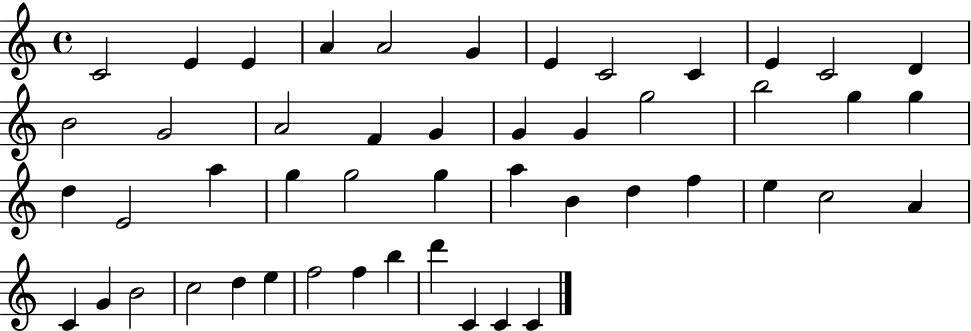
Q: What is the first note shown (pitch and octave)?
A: C4